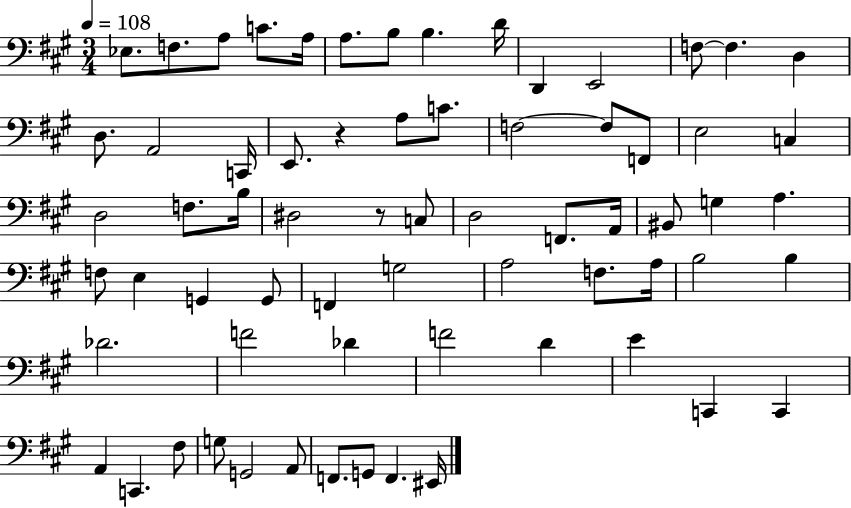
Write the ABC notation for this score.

X:1
T:
M:3/4
L:1/8
Q:1/4=108
K:A clef=bass
_E,3/2 =F,3/2 A, =C3/2 A,/2 | A,3/2 B, B,3 D/2 | D,,2 E,,4 | =F,- =F,3 D,2 |
D,3/2 A,,4 =C,,/2 | E,,3/2 z2 A, =C3/2 | =F,4- =F, =F,, | E,4 =C,2 |
D,4 =F,3/2 B,/2 | ^D,4 z =C, | D,4 =F,,3/2 A,,/2 | ^B,, =G,2 A,3 |
=F, E,2 =G,,2 =G,, | =F,,2 =G,4 | A,4 =F,3/2 A,/2 | B,4 B,2 |
_D6 | =F4 _D2 | =F4 D2 | E2 =C,,2 =C,,2 |
A,,2 =C,,3 F, | =G, =G,,4 A,, | =F,,3/2 =G,, =F,,3 ^E,,/2 |]